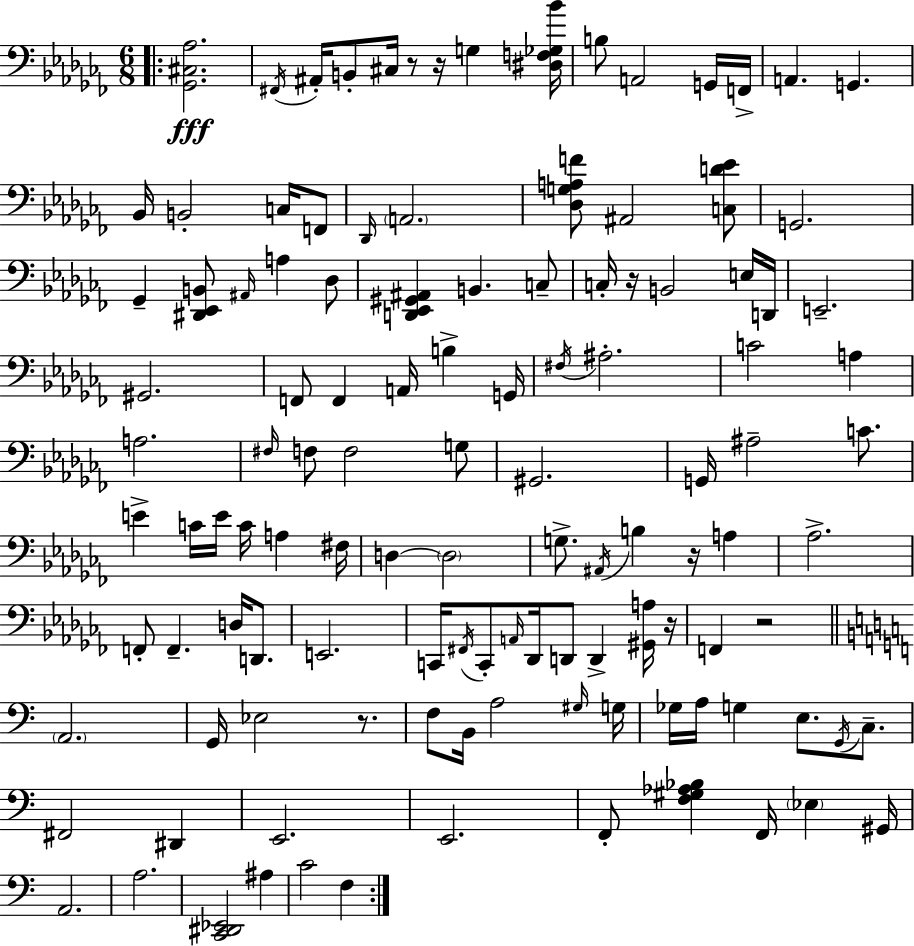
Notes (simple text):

[Gb2,C#3,Ab3]/h. {F#2/s} A#2/s B2/e C#3/s R/e R/s G3/q [D#3,F3,Gb3,Bb4]/s B3/e A2/h G2/s F2/s A2/q. G2/q. Bb2/s B2/h C3/s F2/e {Db2/s} A2/h. [Db3,G3,A3,F4]/e A#2/h [C3,D4,Eb4]/e G2/h. Gb2/q [D#2,Eb2,B2]/e {A#2/s} A3/q Db3/e [D2,Eb2,G#2,A#2]/q B2/q. C3/e C3/s R/s B2/h E3/s D2/s E2/h. G#2/h. F2/e F2/q A2/s B3/q G2/s {F#3/s} A#3/h. C4/h A3/q A3/h. {F#3/s} F3/e F3/h G3/e G#2/h. G2/s A#3/h C4/e. E4/q C4/s E4/s C4/s A3/q F#3/s D3/q D3/h G3/e. {A#2/s} B3/q R/s A3/q Ab3/h. F2/e F2/q. D3/s D2/e. E2/h. C2/s {F#2/s} C2/e {A2/s} Db2/s D2/e D2/q [G#2,A3]/s R/s F2/q R/h A2/h. G2/s Eb3/h R/e. F3/e B2/s A3/h {G#3/s} G3/s Gb3/s A3/s G3/q E3/e. {G2/s} C3/e. F#2/h D#2/q E2/h. E2/h. F2/e [F3,G#3,Ab3,Bb3]/q F2/s Eb3/q G#2/s A2/h. A3/h. [C2,D#2,Eb2]/h A#3/q C4/h F3/q